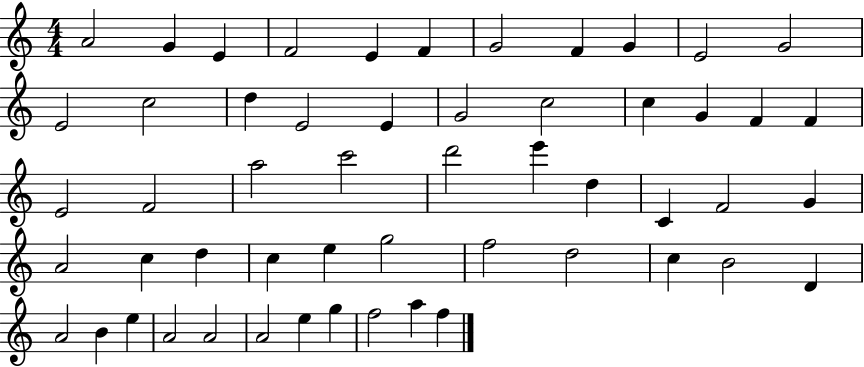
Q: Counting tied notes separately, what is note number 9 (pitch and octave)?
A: G4